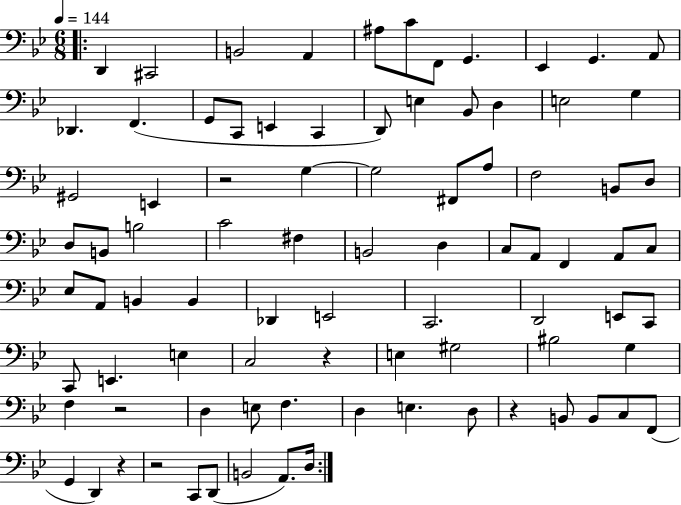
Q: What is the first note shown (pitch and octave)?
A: D2